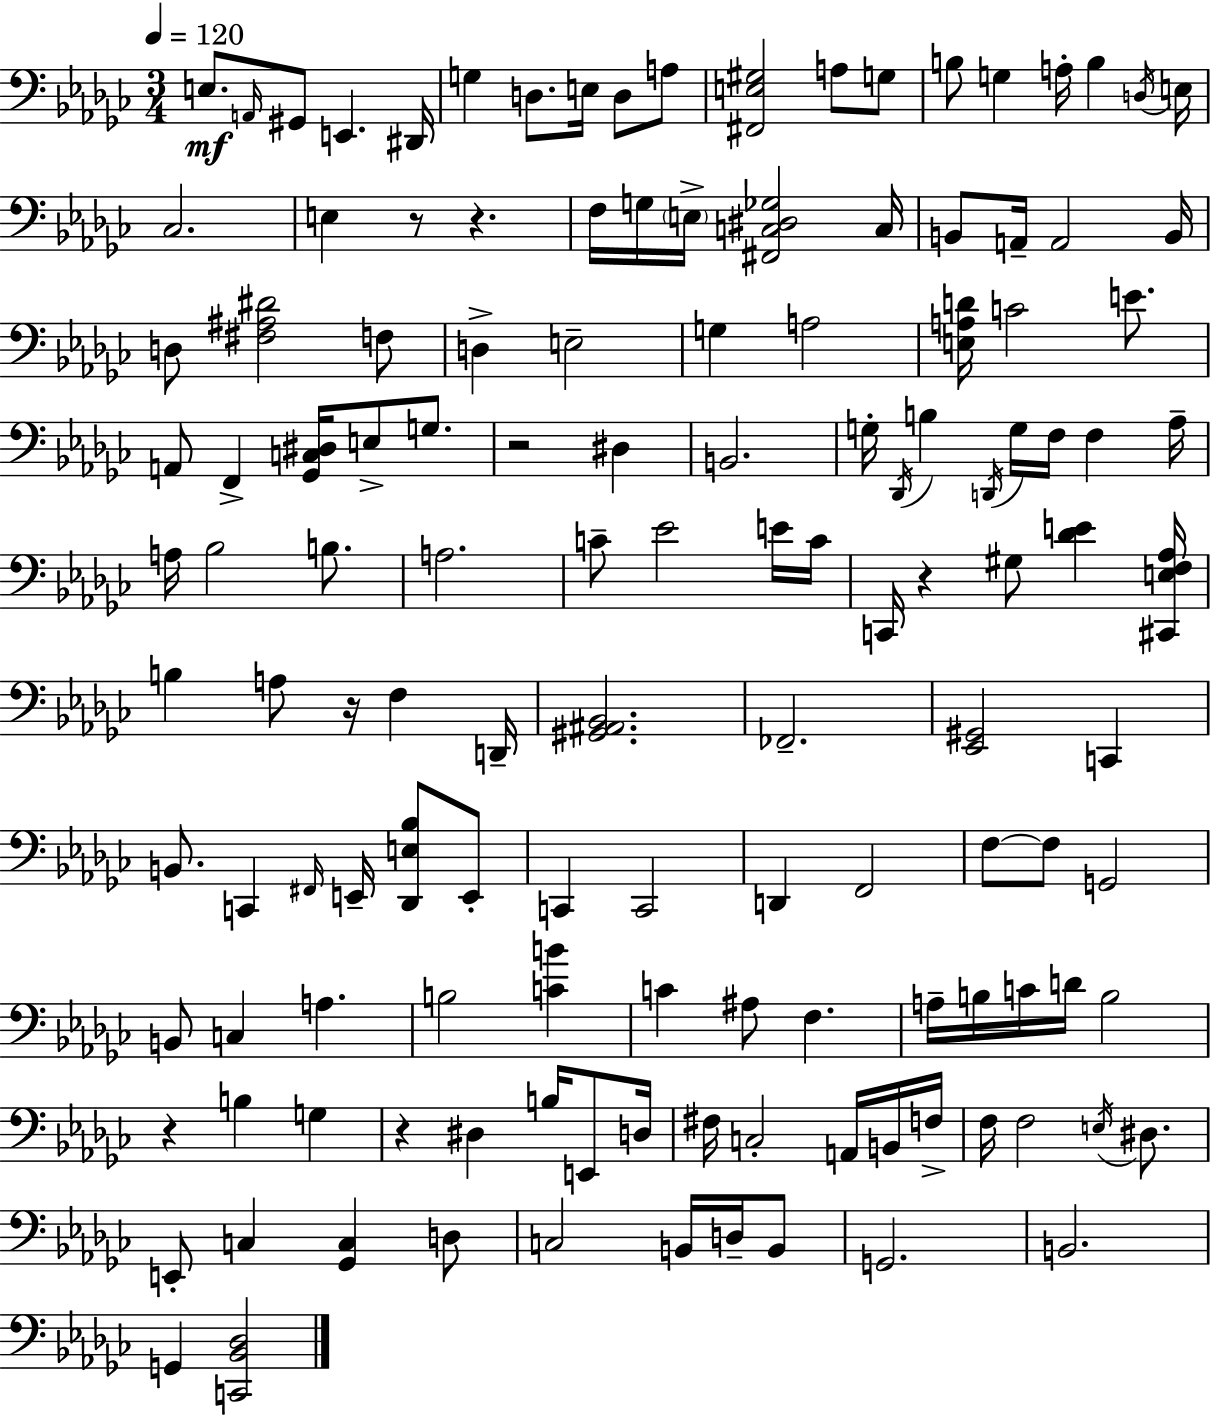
E3/e. {A2/s} G#2/e E2/q. D#2/s G3/q D3/e. E3/s D3/e A3/e [F#2,E3,G#3]/h A3/e G3/e B3/e G3/q A3/s B3/q {D3/s} E3/s Cb3/h. E3/q R/e R/q. F3/s G3/s E3/s [F#2,C3,D#3,Gb3]/h C3/s B2/e A2/s A2/h B2/s D3/e [F#3,A#3,D#4]/h F3/e D3/q E3/h G3/q A3/h [E3,A3,D4]/s C4/h E4/e. A2/e F2/q [Gb2,C3,D#3]/s E3/e G3/e. R/h D#3/q B2/h. G3/s {Db2/s} B3/q {D2/s} G3/s F3/s F3/q Ab3/s A3/s Bb3/h B3/e. A3/h. C4/e Eb4/h E4/s C4/s C2/s R/q G#3/e [Db4,E4]/q [C#2,E3,F3,Ab3]/s B3/q A3/e R/s F3/q D2/s [G#2,A#2,Bb2]/h. Fb2/h. [Eb2,G#2]/h C2/q B2/e. C2/q {F#2/s} E2/s [Db2,E3,Bb3]/e E2/e C2/q C2/h D2/q F2/h F3/e F3/e G2/h B2/e C3/q A3/q. B3/h [C4,B4]/q C4/q A#3/e F3/q. A3/s B3/s C4/s D4/s B3/h R/q B3/q G3/q R/q D#3/q B3/s E2/e D3/s F#3/s C3/h A2/s B2/s F3/s F3/s F3/h {E3/s} D#3/e. E2/e C3/q [Gb2,C3]/q D3/e C3/h B2/s D3/s B2/e G2/h. B2/h. G2/q [C2,Bb2,Db3]/h